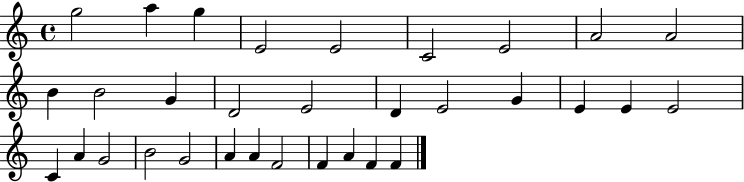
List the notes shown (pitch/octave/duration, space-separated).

G5/h A5/q G5/q E4/h E4/h C4/h E4/h A4/h A4/h B4/q B4/h G4/q D4/h E4/h D4/q E4/h G4/q E4/q E4/q E4/h C4/q A4/q G4/h B4/h G4/h A4/q A4/q F4/h F4/q A4/q F4/q F4/q